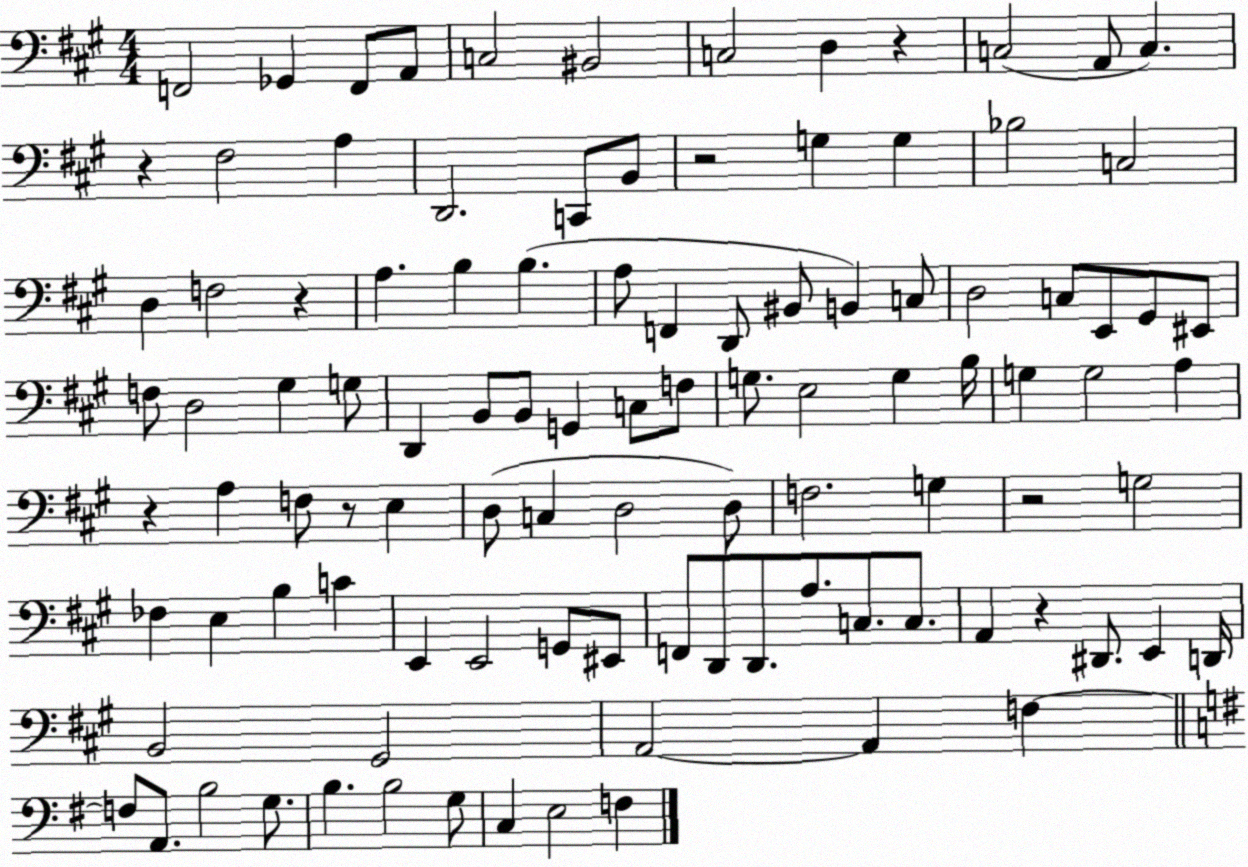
X:1
T:
M:4/4
L:1/8
K:A clef=bass
=F,,4 _G,,2 =F,, A,, | =C,4 ^B,,4 | =C,4 D,2 z2 | (=C,4 A,, =C,3) |
z2 F,4 A,2 | D,,6 =C,, B,, | z4 =G,2 =G,2 | _B,4 =C,4 |
D,2 =F,4 z2 | A,3 B,2 (B,3 | A, =F,,2 D,, ^B,, =B,,2) =C, | D,4 =C, E,, G,, ^E,, |
=F, D,4 G,2 =G, | D,,2 B,, B,, =G,,2 =C, =F, | =G,3/2 E,4 =G,2 B,/2 | =G,2 =G,4 A,2 |
z2 A,2 =F, z E,2 | (D, =C,2 D,4 D,) | =F,6 =G,2 | z4 =G,4 |
_F,2 E,2 B,2 =C2 | E,,2 E,,4 =G,, ^E,, | =F,, D,, D,,3/2 A,3/2 =C,3/2 =C,3/2 | A,,2 z2 ^D,,3/2 E,,2 =D,,/2 |
B,,4 G,,4 | A,,4- A,,2 =F,2- ||
K:G clef=bass
=F, A,,3/2 B,4 G,3/2 | B,3 B,4 G, | C,2 E,4 =F,2 |]